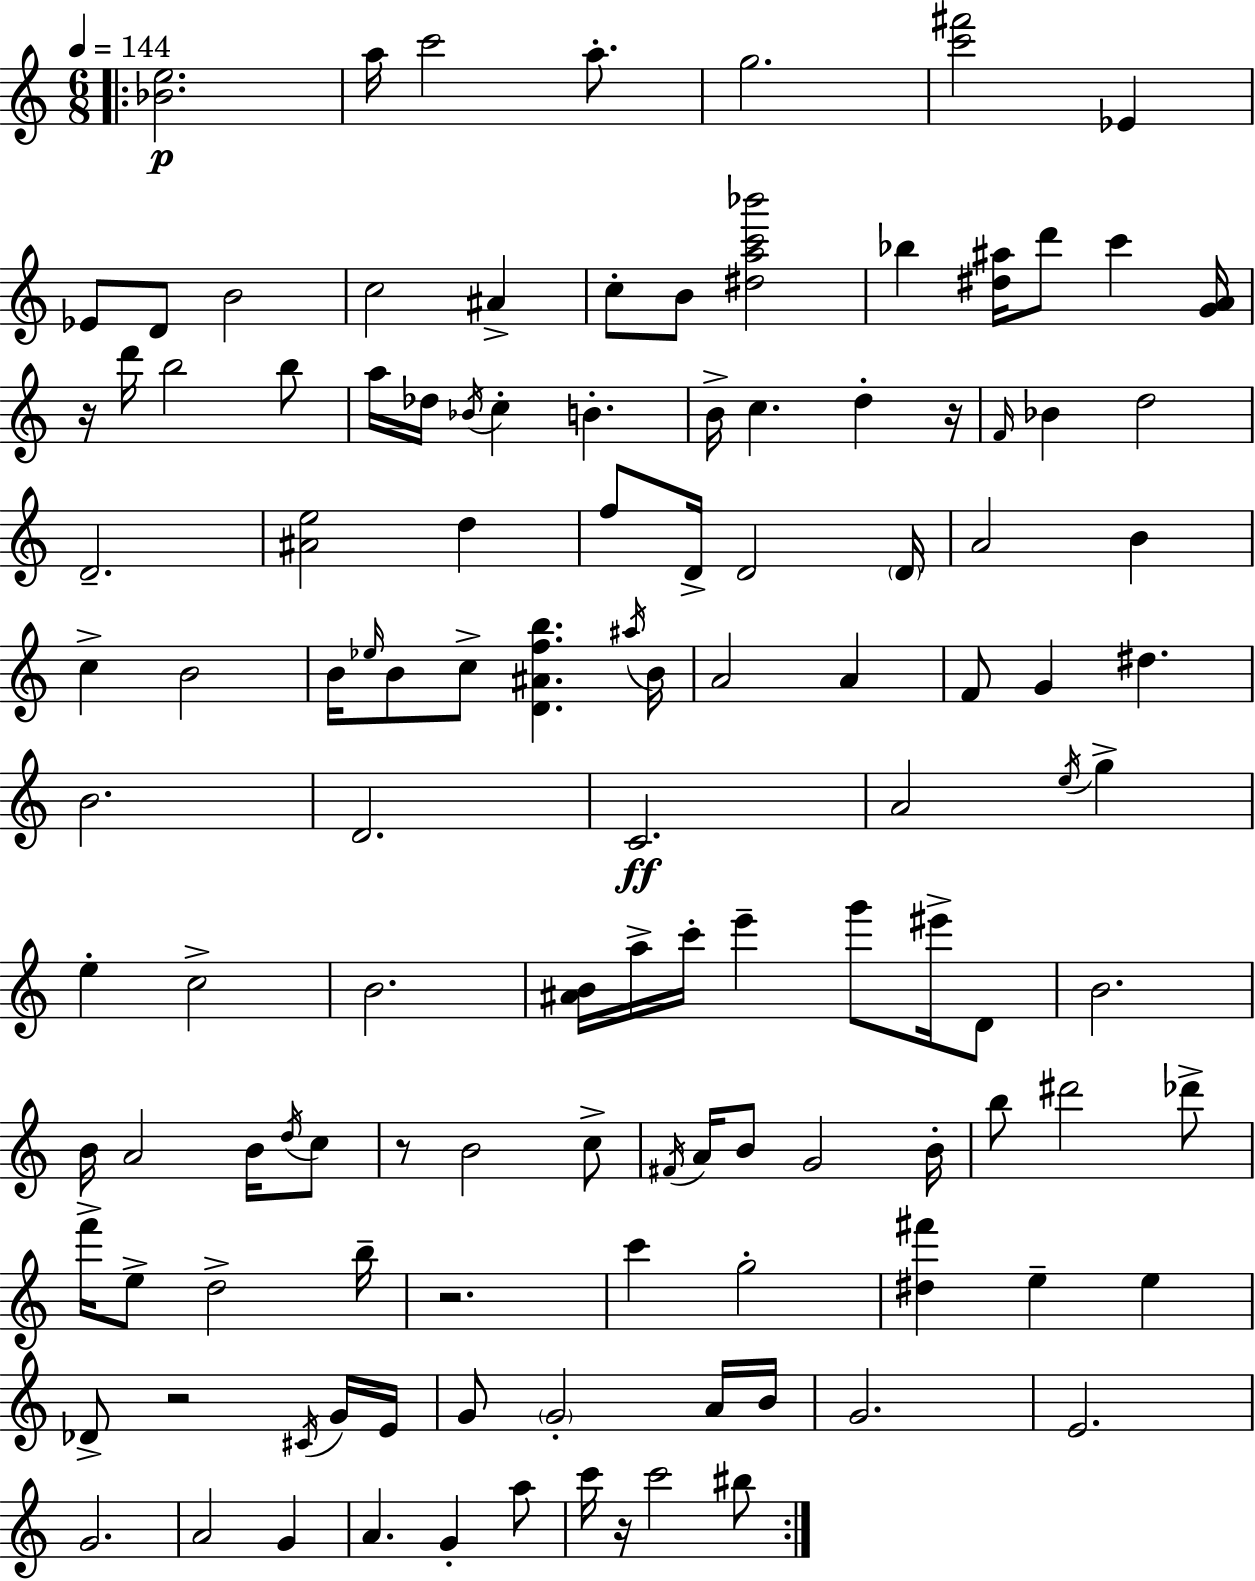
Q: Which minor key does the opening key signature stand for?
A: A minor